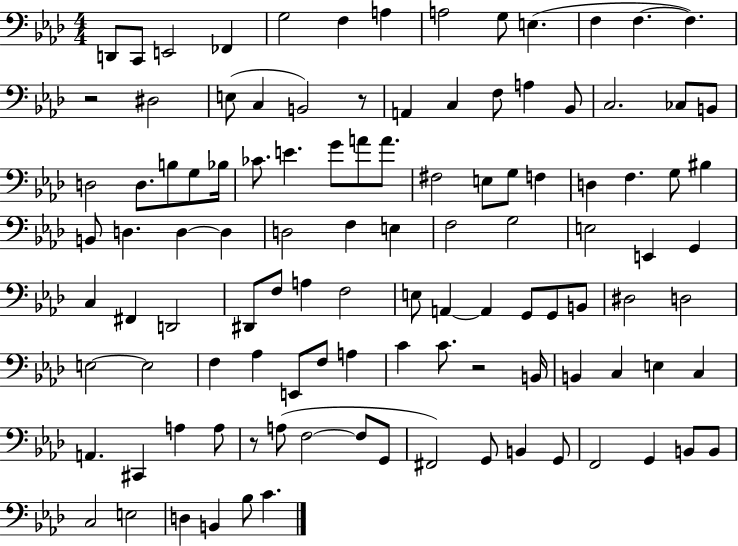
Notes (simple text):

D2/e C2/e E2/h Fb2/q G3/h F3/q A3/q A3/h G3/e E3/q. F3/q F3/q. F3/q. R/h D#3/h E3/e C3/q B2/h R/e A2/q C3/q F3/e A3/q Bb2/e C3/h. Cb3/e B2/e D3/h D3/e. B3/e G3/e Bb3/s Cb4/e. E4/q. G4/e A4/e A4/e. F#3/h E3/e G3/e F3/q D3/q F3/q. G3/e B#3/q B2/e D3/q. D3/q D3/q D3/h F3/q E3/q F3/h G3/h E3/h E2/q G2/q C3/q F#2/q D2/h D#2/e F3/e A3/q F3/h E3/e A2/q A2/q G2/e G2/e B2/e D#3/h D3/h E3/h E3/h F3/q Ab3/q E2/e F3/e A3/q C4/q C4/e. R/h B2/s B2/q C3/q E3/q C3/q A2/q. C#2/q A3/q A3/e R/e A3/e F3/h F3/e G2/e F#2/h G2/e B2/q G2/e F2/h G2/q B2/e B2/e C3/h E3/h D3/q B2/q Bb3/e C4/q.